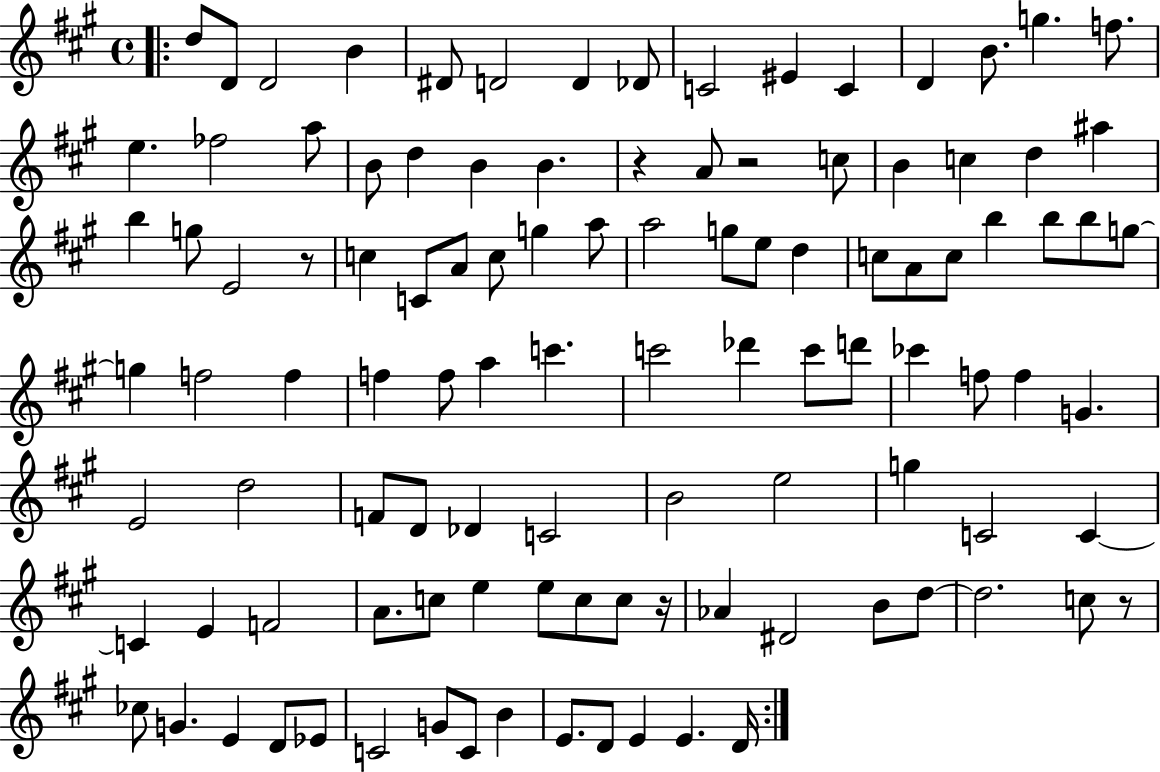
D5/e D4/e D4/h B4/q D#4/e D4/h D4/q Db4/e C4/h E#4/q C4/q D4/q B4/e. G5/q. F5/e. E5/q. Fb5/h A5/e B4/e D5/q B4/q B4/q. R/q A4/e R/h C5/e B4/q C5/q D5/q A#5/q B5/q G5/e E4/h R/e C5/q C4/e A4/e C5/e G5/q A5/e A5/h G5/e E5/e D5/q C5/e A4/e C5/e B5/q B5/e B5/e G5/e G5/q F5/h F5/q F5/q F5/e A5/q C6/q. C6/h Db6/q C6/e D6/e Cb6/q F5/e F5/q G4/q. E4/h D5/h F4/e D4/e Db4/q C4/h B4/h E5/h G5/q C4/h C4/q C4/q E4/q F4/h A4/e. C5/e E5/q E5/e C5/e C5/e R/s Ab4/q D#4/h B4/e D5/e D5/h. C5/e R/e Cb5/e G4/q. E4/q D4/e Eb4/e C4/h G4/e C4/e B4/q E4/e. D4/e E4/q E4/q. D4/s